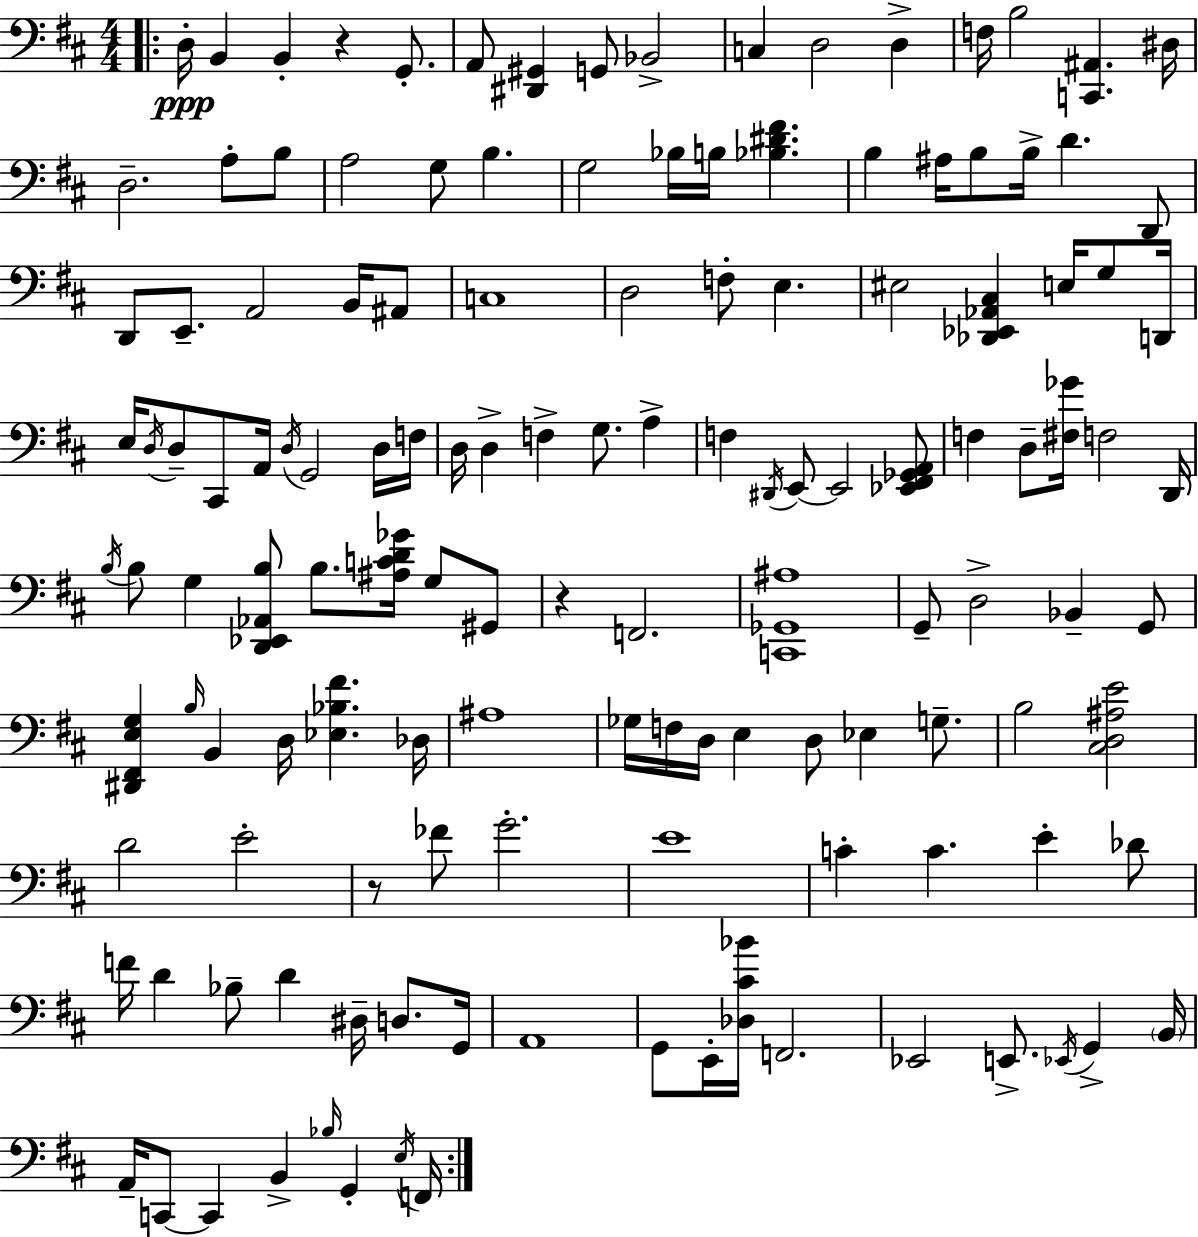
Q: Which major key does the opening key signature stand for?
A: D major